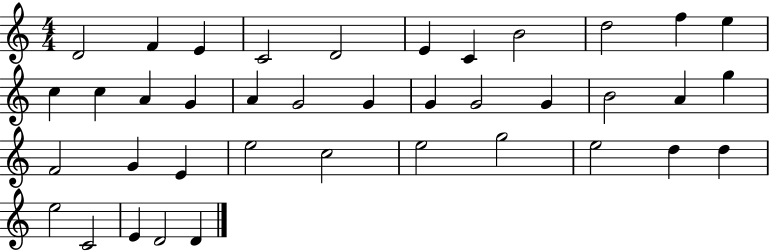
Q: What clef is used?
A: treble